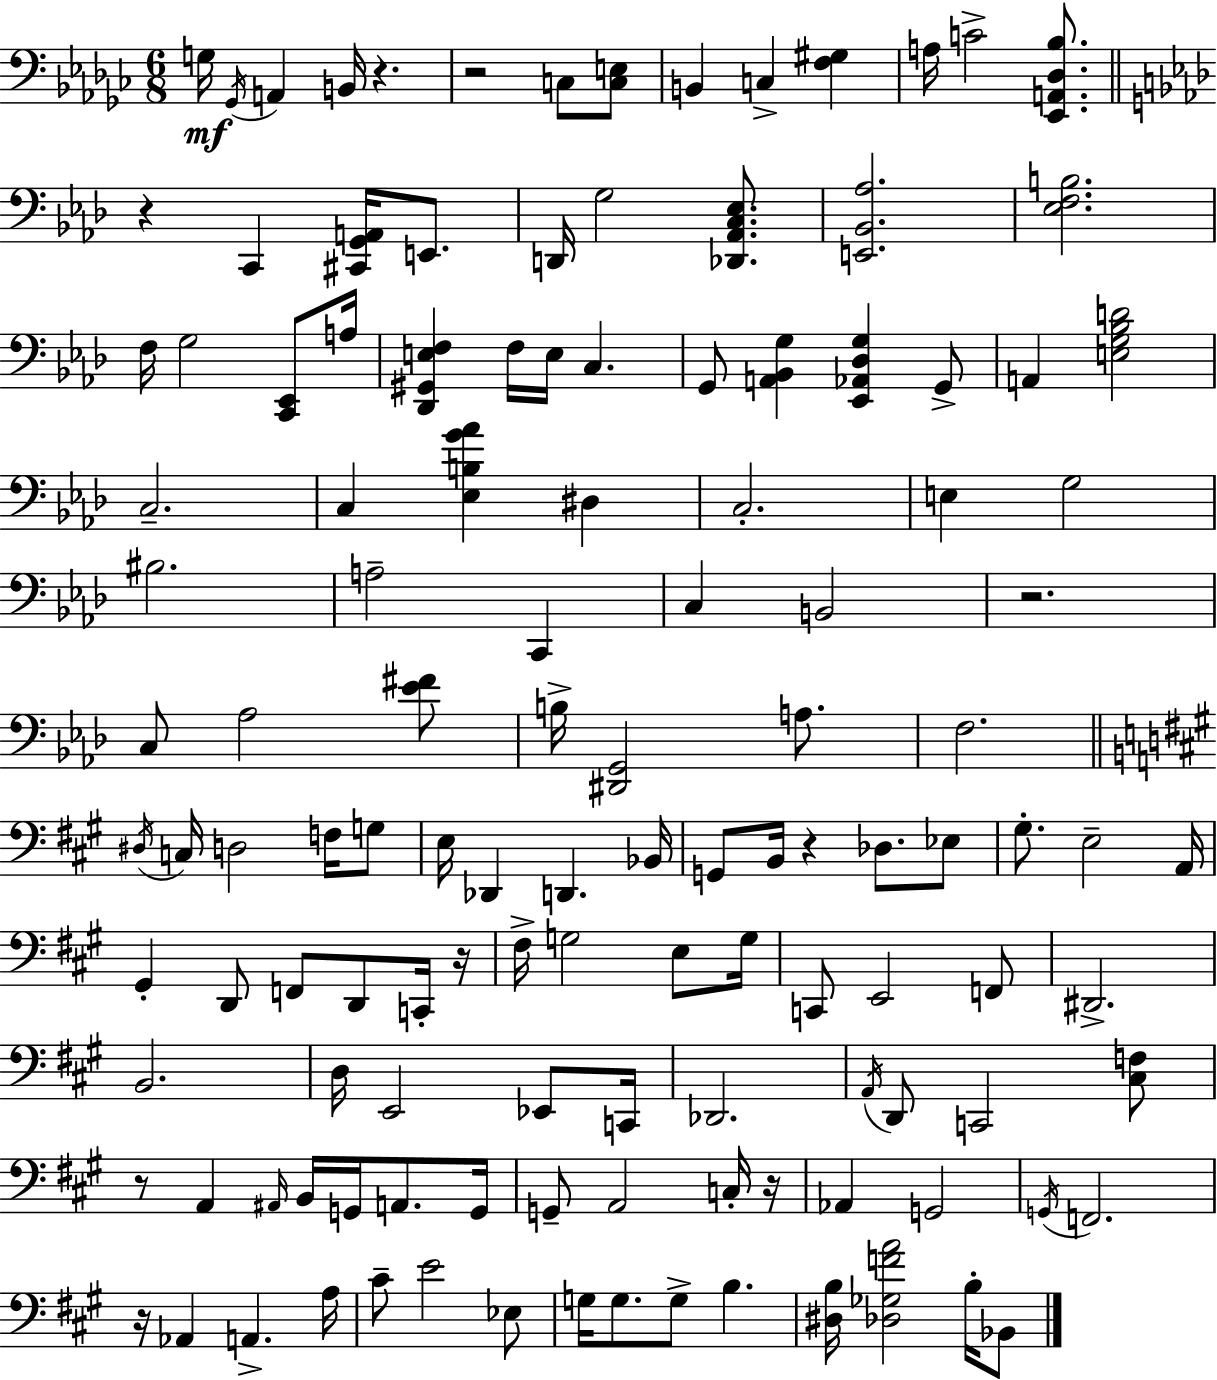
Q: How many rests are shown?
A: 9